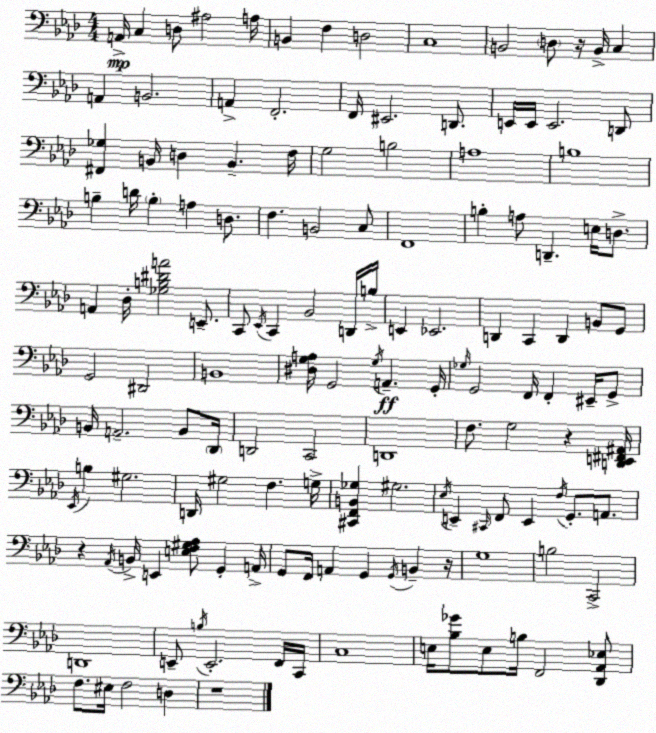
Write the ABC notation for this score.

X:1
T:
M:4/4
L:1/8
K:Fm clef=bass
!mp!!accent!=A,,/2 C,2 =D, ^A,4 =A,/2 | =B,,2 F,2 =D,4 | C,8 | =B,,4 =D, z/2 !accent!=B,,/2 C,2 |
=A,,2 =B,,6 | !accent!=A,,2 .F,,6 | F,,/2 ^E,,6 =D,,3/2 | =E,,/2 =E,,/2 =E,,6 =D,, |
[^F,,_G,]2 =B,,/2 =D,2 !tenuto!=B,,3 =F,/2 | G,4 =B,4 | =A,8 | =B,8 |
!tenuto!=B,2 =D/2 .=B,2 =A,2 =D,3/2 | F,3 =B,,4 C, | F,,8 | .=B,2 =A, !tenuto!=D,,3 =E,/2 !accent!=D,3/2 |
=A,,2 .D,/2 [_G,=B,^D=A]4 !tenuto!=E,,3/2 | C,, {/E,,/2} C,,2 B,,4 =D,,/2 !accent!=B,/2 | =E,,2 _E,,6 | =D,,2 C,,2 =D,,2 =B,, G,, |
G,,4 ^D,,4 | =B,,8 | [^D,G,=A,]/2 G,,4 {/G,/2} !ff!!tenuto!=A,,3 .G,,/2 | {_G,/2} =G,,4 F,,/2 .F,,2 !tenuto!^E,,/2 !accent!=G,, |
=B,,/2 !tenuto!=A,,6 =B,, D,,/2 | =D,,4 C,,4 | =D,,8 | F,3/2 G,4 z2 [=D,,=E,,^F,,^A,,]/2 |
{/E,,/2} =B,2 ^G,6 | =D,,/2 ^G,4 F,3 !accent!=G,/2 | [^C,,F,,=B,,_G,]2 ^G,6 | {/E,/2} !tenuto!=E,,2 {^C,,/2} F,, =E,,2 {/F,/2} .G,,3/2 =A,,3/2 |
z2 {/A,,/2} !accent!=B,,/2 =E,,2 [=E,F,^G,A,] .=G,,2 !accent!=A,,/2 | G,, F,,/2 =A,,2 G,,2 {/G,,/2} !tenuto!=B,,2 z/2 | G,8 | =B,4 !accent!C,,4 |
=D,,8 | !tenuto!=E,, {/=B,/2} .=E,,6 F,,/2 C,,/2 | C,8 | =E,/2 [B,_G] =E, =B,/2 F,,4 [D,,A,,_E,] |
F,3/2 ^E,/2 F,4 =D,2 | z8 |]